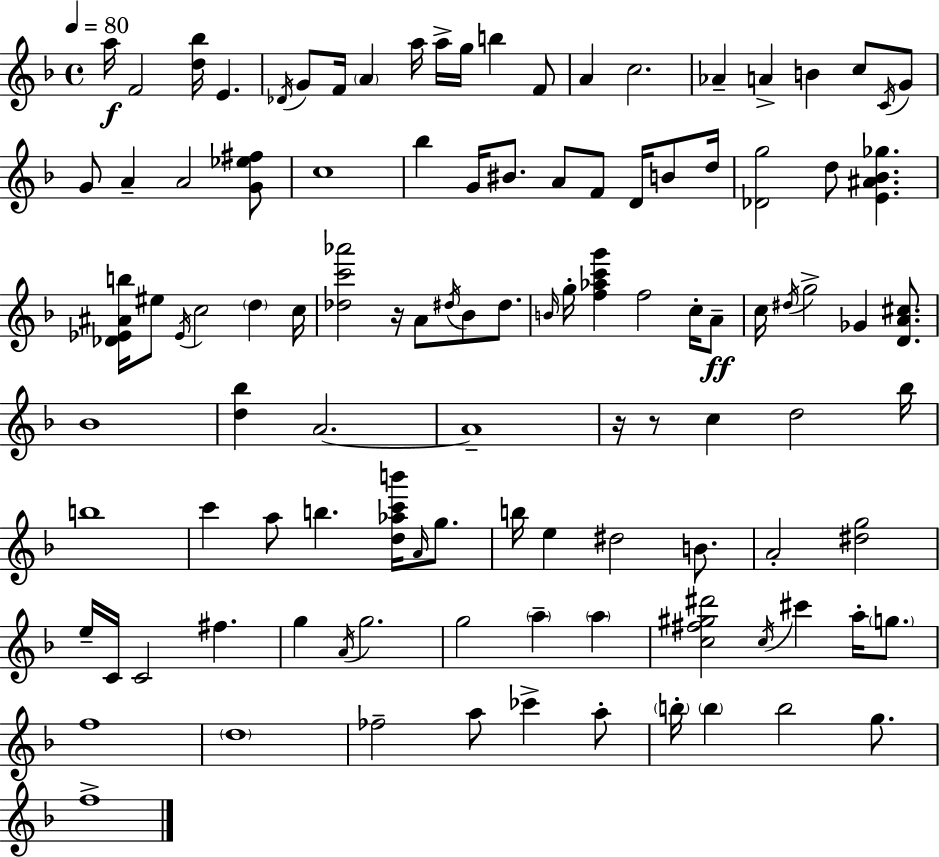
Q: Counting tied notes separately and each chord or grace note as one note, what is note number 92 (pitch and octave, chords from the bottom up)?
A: C#6